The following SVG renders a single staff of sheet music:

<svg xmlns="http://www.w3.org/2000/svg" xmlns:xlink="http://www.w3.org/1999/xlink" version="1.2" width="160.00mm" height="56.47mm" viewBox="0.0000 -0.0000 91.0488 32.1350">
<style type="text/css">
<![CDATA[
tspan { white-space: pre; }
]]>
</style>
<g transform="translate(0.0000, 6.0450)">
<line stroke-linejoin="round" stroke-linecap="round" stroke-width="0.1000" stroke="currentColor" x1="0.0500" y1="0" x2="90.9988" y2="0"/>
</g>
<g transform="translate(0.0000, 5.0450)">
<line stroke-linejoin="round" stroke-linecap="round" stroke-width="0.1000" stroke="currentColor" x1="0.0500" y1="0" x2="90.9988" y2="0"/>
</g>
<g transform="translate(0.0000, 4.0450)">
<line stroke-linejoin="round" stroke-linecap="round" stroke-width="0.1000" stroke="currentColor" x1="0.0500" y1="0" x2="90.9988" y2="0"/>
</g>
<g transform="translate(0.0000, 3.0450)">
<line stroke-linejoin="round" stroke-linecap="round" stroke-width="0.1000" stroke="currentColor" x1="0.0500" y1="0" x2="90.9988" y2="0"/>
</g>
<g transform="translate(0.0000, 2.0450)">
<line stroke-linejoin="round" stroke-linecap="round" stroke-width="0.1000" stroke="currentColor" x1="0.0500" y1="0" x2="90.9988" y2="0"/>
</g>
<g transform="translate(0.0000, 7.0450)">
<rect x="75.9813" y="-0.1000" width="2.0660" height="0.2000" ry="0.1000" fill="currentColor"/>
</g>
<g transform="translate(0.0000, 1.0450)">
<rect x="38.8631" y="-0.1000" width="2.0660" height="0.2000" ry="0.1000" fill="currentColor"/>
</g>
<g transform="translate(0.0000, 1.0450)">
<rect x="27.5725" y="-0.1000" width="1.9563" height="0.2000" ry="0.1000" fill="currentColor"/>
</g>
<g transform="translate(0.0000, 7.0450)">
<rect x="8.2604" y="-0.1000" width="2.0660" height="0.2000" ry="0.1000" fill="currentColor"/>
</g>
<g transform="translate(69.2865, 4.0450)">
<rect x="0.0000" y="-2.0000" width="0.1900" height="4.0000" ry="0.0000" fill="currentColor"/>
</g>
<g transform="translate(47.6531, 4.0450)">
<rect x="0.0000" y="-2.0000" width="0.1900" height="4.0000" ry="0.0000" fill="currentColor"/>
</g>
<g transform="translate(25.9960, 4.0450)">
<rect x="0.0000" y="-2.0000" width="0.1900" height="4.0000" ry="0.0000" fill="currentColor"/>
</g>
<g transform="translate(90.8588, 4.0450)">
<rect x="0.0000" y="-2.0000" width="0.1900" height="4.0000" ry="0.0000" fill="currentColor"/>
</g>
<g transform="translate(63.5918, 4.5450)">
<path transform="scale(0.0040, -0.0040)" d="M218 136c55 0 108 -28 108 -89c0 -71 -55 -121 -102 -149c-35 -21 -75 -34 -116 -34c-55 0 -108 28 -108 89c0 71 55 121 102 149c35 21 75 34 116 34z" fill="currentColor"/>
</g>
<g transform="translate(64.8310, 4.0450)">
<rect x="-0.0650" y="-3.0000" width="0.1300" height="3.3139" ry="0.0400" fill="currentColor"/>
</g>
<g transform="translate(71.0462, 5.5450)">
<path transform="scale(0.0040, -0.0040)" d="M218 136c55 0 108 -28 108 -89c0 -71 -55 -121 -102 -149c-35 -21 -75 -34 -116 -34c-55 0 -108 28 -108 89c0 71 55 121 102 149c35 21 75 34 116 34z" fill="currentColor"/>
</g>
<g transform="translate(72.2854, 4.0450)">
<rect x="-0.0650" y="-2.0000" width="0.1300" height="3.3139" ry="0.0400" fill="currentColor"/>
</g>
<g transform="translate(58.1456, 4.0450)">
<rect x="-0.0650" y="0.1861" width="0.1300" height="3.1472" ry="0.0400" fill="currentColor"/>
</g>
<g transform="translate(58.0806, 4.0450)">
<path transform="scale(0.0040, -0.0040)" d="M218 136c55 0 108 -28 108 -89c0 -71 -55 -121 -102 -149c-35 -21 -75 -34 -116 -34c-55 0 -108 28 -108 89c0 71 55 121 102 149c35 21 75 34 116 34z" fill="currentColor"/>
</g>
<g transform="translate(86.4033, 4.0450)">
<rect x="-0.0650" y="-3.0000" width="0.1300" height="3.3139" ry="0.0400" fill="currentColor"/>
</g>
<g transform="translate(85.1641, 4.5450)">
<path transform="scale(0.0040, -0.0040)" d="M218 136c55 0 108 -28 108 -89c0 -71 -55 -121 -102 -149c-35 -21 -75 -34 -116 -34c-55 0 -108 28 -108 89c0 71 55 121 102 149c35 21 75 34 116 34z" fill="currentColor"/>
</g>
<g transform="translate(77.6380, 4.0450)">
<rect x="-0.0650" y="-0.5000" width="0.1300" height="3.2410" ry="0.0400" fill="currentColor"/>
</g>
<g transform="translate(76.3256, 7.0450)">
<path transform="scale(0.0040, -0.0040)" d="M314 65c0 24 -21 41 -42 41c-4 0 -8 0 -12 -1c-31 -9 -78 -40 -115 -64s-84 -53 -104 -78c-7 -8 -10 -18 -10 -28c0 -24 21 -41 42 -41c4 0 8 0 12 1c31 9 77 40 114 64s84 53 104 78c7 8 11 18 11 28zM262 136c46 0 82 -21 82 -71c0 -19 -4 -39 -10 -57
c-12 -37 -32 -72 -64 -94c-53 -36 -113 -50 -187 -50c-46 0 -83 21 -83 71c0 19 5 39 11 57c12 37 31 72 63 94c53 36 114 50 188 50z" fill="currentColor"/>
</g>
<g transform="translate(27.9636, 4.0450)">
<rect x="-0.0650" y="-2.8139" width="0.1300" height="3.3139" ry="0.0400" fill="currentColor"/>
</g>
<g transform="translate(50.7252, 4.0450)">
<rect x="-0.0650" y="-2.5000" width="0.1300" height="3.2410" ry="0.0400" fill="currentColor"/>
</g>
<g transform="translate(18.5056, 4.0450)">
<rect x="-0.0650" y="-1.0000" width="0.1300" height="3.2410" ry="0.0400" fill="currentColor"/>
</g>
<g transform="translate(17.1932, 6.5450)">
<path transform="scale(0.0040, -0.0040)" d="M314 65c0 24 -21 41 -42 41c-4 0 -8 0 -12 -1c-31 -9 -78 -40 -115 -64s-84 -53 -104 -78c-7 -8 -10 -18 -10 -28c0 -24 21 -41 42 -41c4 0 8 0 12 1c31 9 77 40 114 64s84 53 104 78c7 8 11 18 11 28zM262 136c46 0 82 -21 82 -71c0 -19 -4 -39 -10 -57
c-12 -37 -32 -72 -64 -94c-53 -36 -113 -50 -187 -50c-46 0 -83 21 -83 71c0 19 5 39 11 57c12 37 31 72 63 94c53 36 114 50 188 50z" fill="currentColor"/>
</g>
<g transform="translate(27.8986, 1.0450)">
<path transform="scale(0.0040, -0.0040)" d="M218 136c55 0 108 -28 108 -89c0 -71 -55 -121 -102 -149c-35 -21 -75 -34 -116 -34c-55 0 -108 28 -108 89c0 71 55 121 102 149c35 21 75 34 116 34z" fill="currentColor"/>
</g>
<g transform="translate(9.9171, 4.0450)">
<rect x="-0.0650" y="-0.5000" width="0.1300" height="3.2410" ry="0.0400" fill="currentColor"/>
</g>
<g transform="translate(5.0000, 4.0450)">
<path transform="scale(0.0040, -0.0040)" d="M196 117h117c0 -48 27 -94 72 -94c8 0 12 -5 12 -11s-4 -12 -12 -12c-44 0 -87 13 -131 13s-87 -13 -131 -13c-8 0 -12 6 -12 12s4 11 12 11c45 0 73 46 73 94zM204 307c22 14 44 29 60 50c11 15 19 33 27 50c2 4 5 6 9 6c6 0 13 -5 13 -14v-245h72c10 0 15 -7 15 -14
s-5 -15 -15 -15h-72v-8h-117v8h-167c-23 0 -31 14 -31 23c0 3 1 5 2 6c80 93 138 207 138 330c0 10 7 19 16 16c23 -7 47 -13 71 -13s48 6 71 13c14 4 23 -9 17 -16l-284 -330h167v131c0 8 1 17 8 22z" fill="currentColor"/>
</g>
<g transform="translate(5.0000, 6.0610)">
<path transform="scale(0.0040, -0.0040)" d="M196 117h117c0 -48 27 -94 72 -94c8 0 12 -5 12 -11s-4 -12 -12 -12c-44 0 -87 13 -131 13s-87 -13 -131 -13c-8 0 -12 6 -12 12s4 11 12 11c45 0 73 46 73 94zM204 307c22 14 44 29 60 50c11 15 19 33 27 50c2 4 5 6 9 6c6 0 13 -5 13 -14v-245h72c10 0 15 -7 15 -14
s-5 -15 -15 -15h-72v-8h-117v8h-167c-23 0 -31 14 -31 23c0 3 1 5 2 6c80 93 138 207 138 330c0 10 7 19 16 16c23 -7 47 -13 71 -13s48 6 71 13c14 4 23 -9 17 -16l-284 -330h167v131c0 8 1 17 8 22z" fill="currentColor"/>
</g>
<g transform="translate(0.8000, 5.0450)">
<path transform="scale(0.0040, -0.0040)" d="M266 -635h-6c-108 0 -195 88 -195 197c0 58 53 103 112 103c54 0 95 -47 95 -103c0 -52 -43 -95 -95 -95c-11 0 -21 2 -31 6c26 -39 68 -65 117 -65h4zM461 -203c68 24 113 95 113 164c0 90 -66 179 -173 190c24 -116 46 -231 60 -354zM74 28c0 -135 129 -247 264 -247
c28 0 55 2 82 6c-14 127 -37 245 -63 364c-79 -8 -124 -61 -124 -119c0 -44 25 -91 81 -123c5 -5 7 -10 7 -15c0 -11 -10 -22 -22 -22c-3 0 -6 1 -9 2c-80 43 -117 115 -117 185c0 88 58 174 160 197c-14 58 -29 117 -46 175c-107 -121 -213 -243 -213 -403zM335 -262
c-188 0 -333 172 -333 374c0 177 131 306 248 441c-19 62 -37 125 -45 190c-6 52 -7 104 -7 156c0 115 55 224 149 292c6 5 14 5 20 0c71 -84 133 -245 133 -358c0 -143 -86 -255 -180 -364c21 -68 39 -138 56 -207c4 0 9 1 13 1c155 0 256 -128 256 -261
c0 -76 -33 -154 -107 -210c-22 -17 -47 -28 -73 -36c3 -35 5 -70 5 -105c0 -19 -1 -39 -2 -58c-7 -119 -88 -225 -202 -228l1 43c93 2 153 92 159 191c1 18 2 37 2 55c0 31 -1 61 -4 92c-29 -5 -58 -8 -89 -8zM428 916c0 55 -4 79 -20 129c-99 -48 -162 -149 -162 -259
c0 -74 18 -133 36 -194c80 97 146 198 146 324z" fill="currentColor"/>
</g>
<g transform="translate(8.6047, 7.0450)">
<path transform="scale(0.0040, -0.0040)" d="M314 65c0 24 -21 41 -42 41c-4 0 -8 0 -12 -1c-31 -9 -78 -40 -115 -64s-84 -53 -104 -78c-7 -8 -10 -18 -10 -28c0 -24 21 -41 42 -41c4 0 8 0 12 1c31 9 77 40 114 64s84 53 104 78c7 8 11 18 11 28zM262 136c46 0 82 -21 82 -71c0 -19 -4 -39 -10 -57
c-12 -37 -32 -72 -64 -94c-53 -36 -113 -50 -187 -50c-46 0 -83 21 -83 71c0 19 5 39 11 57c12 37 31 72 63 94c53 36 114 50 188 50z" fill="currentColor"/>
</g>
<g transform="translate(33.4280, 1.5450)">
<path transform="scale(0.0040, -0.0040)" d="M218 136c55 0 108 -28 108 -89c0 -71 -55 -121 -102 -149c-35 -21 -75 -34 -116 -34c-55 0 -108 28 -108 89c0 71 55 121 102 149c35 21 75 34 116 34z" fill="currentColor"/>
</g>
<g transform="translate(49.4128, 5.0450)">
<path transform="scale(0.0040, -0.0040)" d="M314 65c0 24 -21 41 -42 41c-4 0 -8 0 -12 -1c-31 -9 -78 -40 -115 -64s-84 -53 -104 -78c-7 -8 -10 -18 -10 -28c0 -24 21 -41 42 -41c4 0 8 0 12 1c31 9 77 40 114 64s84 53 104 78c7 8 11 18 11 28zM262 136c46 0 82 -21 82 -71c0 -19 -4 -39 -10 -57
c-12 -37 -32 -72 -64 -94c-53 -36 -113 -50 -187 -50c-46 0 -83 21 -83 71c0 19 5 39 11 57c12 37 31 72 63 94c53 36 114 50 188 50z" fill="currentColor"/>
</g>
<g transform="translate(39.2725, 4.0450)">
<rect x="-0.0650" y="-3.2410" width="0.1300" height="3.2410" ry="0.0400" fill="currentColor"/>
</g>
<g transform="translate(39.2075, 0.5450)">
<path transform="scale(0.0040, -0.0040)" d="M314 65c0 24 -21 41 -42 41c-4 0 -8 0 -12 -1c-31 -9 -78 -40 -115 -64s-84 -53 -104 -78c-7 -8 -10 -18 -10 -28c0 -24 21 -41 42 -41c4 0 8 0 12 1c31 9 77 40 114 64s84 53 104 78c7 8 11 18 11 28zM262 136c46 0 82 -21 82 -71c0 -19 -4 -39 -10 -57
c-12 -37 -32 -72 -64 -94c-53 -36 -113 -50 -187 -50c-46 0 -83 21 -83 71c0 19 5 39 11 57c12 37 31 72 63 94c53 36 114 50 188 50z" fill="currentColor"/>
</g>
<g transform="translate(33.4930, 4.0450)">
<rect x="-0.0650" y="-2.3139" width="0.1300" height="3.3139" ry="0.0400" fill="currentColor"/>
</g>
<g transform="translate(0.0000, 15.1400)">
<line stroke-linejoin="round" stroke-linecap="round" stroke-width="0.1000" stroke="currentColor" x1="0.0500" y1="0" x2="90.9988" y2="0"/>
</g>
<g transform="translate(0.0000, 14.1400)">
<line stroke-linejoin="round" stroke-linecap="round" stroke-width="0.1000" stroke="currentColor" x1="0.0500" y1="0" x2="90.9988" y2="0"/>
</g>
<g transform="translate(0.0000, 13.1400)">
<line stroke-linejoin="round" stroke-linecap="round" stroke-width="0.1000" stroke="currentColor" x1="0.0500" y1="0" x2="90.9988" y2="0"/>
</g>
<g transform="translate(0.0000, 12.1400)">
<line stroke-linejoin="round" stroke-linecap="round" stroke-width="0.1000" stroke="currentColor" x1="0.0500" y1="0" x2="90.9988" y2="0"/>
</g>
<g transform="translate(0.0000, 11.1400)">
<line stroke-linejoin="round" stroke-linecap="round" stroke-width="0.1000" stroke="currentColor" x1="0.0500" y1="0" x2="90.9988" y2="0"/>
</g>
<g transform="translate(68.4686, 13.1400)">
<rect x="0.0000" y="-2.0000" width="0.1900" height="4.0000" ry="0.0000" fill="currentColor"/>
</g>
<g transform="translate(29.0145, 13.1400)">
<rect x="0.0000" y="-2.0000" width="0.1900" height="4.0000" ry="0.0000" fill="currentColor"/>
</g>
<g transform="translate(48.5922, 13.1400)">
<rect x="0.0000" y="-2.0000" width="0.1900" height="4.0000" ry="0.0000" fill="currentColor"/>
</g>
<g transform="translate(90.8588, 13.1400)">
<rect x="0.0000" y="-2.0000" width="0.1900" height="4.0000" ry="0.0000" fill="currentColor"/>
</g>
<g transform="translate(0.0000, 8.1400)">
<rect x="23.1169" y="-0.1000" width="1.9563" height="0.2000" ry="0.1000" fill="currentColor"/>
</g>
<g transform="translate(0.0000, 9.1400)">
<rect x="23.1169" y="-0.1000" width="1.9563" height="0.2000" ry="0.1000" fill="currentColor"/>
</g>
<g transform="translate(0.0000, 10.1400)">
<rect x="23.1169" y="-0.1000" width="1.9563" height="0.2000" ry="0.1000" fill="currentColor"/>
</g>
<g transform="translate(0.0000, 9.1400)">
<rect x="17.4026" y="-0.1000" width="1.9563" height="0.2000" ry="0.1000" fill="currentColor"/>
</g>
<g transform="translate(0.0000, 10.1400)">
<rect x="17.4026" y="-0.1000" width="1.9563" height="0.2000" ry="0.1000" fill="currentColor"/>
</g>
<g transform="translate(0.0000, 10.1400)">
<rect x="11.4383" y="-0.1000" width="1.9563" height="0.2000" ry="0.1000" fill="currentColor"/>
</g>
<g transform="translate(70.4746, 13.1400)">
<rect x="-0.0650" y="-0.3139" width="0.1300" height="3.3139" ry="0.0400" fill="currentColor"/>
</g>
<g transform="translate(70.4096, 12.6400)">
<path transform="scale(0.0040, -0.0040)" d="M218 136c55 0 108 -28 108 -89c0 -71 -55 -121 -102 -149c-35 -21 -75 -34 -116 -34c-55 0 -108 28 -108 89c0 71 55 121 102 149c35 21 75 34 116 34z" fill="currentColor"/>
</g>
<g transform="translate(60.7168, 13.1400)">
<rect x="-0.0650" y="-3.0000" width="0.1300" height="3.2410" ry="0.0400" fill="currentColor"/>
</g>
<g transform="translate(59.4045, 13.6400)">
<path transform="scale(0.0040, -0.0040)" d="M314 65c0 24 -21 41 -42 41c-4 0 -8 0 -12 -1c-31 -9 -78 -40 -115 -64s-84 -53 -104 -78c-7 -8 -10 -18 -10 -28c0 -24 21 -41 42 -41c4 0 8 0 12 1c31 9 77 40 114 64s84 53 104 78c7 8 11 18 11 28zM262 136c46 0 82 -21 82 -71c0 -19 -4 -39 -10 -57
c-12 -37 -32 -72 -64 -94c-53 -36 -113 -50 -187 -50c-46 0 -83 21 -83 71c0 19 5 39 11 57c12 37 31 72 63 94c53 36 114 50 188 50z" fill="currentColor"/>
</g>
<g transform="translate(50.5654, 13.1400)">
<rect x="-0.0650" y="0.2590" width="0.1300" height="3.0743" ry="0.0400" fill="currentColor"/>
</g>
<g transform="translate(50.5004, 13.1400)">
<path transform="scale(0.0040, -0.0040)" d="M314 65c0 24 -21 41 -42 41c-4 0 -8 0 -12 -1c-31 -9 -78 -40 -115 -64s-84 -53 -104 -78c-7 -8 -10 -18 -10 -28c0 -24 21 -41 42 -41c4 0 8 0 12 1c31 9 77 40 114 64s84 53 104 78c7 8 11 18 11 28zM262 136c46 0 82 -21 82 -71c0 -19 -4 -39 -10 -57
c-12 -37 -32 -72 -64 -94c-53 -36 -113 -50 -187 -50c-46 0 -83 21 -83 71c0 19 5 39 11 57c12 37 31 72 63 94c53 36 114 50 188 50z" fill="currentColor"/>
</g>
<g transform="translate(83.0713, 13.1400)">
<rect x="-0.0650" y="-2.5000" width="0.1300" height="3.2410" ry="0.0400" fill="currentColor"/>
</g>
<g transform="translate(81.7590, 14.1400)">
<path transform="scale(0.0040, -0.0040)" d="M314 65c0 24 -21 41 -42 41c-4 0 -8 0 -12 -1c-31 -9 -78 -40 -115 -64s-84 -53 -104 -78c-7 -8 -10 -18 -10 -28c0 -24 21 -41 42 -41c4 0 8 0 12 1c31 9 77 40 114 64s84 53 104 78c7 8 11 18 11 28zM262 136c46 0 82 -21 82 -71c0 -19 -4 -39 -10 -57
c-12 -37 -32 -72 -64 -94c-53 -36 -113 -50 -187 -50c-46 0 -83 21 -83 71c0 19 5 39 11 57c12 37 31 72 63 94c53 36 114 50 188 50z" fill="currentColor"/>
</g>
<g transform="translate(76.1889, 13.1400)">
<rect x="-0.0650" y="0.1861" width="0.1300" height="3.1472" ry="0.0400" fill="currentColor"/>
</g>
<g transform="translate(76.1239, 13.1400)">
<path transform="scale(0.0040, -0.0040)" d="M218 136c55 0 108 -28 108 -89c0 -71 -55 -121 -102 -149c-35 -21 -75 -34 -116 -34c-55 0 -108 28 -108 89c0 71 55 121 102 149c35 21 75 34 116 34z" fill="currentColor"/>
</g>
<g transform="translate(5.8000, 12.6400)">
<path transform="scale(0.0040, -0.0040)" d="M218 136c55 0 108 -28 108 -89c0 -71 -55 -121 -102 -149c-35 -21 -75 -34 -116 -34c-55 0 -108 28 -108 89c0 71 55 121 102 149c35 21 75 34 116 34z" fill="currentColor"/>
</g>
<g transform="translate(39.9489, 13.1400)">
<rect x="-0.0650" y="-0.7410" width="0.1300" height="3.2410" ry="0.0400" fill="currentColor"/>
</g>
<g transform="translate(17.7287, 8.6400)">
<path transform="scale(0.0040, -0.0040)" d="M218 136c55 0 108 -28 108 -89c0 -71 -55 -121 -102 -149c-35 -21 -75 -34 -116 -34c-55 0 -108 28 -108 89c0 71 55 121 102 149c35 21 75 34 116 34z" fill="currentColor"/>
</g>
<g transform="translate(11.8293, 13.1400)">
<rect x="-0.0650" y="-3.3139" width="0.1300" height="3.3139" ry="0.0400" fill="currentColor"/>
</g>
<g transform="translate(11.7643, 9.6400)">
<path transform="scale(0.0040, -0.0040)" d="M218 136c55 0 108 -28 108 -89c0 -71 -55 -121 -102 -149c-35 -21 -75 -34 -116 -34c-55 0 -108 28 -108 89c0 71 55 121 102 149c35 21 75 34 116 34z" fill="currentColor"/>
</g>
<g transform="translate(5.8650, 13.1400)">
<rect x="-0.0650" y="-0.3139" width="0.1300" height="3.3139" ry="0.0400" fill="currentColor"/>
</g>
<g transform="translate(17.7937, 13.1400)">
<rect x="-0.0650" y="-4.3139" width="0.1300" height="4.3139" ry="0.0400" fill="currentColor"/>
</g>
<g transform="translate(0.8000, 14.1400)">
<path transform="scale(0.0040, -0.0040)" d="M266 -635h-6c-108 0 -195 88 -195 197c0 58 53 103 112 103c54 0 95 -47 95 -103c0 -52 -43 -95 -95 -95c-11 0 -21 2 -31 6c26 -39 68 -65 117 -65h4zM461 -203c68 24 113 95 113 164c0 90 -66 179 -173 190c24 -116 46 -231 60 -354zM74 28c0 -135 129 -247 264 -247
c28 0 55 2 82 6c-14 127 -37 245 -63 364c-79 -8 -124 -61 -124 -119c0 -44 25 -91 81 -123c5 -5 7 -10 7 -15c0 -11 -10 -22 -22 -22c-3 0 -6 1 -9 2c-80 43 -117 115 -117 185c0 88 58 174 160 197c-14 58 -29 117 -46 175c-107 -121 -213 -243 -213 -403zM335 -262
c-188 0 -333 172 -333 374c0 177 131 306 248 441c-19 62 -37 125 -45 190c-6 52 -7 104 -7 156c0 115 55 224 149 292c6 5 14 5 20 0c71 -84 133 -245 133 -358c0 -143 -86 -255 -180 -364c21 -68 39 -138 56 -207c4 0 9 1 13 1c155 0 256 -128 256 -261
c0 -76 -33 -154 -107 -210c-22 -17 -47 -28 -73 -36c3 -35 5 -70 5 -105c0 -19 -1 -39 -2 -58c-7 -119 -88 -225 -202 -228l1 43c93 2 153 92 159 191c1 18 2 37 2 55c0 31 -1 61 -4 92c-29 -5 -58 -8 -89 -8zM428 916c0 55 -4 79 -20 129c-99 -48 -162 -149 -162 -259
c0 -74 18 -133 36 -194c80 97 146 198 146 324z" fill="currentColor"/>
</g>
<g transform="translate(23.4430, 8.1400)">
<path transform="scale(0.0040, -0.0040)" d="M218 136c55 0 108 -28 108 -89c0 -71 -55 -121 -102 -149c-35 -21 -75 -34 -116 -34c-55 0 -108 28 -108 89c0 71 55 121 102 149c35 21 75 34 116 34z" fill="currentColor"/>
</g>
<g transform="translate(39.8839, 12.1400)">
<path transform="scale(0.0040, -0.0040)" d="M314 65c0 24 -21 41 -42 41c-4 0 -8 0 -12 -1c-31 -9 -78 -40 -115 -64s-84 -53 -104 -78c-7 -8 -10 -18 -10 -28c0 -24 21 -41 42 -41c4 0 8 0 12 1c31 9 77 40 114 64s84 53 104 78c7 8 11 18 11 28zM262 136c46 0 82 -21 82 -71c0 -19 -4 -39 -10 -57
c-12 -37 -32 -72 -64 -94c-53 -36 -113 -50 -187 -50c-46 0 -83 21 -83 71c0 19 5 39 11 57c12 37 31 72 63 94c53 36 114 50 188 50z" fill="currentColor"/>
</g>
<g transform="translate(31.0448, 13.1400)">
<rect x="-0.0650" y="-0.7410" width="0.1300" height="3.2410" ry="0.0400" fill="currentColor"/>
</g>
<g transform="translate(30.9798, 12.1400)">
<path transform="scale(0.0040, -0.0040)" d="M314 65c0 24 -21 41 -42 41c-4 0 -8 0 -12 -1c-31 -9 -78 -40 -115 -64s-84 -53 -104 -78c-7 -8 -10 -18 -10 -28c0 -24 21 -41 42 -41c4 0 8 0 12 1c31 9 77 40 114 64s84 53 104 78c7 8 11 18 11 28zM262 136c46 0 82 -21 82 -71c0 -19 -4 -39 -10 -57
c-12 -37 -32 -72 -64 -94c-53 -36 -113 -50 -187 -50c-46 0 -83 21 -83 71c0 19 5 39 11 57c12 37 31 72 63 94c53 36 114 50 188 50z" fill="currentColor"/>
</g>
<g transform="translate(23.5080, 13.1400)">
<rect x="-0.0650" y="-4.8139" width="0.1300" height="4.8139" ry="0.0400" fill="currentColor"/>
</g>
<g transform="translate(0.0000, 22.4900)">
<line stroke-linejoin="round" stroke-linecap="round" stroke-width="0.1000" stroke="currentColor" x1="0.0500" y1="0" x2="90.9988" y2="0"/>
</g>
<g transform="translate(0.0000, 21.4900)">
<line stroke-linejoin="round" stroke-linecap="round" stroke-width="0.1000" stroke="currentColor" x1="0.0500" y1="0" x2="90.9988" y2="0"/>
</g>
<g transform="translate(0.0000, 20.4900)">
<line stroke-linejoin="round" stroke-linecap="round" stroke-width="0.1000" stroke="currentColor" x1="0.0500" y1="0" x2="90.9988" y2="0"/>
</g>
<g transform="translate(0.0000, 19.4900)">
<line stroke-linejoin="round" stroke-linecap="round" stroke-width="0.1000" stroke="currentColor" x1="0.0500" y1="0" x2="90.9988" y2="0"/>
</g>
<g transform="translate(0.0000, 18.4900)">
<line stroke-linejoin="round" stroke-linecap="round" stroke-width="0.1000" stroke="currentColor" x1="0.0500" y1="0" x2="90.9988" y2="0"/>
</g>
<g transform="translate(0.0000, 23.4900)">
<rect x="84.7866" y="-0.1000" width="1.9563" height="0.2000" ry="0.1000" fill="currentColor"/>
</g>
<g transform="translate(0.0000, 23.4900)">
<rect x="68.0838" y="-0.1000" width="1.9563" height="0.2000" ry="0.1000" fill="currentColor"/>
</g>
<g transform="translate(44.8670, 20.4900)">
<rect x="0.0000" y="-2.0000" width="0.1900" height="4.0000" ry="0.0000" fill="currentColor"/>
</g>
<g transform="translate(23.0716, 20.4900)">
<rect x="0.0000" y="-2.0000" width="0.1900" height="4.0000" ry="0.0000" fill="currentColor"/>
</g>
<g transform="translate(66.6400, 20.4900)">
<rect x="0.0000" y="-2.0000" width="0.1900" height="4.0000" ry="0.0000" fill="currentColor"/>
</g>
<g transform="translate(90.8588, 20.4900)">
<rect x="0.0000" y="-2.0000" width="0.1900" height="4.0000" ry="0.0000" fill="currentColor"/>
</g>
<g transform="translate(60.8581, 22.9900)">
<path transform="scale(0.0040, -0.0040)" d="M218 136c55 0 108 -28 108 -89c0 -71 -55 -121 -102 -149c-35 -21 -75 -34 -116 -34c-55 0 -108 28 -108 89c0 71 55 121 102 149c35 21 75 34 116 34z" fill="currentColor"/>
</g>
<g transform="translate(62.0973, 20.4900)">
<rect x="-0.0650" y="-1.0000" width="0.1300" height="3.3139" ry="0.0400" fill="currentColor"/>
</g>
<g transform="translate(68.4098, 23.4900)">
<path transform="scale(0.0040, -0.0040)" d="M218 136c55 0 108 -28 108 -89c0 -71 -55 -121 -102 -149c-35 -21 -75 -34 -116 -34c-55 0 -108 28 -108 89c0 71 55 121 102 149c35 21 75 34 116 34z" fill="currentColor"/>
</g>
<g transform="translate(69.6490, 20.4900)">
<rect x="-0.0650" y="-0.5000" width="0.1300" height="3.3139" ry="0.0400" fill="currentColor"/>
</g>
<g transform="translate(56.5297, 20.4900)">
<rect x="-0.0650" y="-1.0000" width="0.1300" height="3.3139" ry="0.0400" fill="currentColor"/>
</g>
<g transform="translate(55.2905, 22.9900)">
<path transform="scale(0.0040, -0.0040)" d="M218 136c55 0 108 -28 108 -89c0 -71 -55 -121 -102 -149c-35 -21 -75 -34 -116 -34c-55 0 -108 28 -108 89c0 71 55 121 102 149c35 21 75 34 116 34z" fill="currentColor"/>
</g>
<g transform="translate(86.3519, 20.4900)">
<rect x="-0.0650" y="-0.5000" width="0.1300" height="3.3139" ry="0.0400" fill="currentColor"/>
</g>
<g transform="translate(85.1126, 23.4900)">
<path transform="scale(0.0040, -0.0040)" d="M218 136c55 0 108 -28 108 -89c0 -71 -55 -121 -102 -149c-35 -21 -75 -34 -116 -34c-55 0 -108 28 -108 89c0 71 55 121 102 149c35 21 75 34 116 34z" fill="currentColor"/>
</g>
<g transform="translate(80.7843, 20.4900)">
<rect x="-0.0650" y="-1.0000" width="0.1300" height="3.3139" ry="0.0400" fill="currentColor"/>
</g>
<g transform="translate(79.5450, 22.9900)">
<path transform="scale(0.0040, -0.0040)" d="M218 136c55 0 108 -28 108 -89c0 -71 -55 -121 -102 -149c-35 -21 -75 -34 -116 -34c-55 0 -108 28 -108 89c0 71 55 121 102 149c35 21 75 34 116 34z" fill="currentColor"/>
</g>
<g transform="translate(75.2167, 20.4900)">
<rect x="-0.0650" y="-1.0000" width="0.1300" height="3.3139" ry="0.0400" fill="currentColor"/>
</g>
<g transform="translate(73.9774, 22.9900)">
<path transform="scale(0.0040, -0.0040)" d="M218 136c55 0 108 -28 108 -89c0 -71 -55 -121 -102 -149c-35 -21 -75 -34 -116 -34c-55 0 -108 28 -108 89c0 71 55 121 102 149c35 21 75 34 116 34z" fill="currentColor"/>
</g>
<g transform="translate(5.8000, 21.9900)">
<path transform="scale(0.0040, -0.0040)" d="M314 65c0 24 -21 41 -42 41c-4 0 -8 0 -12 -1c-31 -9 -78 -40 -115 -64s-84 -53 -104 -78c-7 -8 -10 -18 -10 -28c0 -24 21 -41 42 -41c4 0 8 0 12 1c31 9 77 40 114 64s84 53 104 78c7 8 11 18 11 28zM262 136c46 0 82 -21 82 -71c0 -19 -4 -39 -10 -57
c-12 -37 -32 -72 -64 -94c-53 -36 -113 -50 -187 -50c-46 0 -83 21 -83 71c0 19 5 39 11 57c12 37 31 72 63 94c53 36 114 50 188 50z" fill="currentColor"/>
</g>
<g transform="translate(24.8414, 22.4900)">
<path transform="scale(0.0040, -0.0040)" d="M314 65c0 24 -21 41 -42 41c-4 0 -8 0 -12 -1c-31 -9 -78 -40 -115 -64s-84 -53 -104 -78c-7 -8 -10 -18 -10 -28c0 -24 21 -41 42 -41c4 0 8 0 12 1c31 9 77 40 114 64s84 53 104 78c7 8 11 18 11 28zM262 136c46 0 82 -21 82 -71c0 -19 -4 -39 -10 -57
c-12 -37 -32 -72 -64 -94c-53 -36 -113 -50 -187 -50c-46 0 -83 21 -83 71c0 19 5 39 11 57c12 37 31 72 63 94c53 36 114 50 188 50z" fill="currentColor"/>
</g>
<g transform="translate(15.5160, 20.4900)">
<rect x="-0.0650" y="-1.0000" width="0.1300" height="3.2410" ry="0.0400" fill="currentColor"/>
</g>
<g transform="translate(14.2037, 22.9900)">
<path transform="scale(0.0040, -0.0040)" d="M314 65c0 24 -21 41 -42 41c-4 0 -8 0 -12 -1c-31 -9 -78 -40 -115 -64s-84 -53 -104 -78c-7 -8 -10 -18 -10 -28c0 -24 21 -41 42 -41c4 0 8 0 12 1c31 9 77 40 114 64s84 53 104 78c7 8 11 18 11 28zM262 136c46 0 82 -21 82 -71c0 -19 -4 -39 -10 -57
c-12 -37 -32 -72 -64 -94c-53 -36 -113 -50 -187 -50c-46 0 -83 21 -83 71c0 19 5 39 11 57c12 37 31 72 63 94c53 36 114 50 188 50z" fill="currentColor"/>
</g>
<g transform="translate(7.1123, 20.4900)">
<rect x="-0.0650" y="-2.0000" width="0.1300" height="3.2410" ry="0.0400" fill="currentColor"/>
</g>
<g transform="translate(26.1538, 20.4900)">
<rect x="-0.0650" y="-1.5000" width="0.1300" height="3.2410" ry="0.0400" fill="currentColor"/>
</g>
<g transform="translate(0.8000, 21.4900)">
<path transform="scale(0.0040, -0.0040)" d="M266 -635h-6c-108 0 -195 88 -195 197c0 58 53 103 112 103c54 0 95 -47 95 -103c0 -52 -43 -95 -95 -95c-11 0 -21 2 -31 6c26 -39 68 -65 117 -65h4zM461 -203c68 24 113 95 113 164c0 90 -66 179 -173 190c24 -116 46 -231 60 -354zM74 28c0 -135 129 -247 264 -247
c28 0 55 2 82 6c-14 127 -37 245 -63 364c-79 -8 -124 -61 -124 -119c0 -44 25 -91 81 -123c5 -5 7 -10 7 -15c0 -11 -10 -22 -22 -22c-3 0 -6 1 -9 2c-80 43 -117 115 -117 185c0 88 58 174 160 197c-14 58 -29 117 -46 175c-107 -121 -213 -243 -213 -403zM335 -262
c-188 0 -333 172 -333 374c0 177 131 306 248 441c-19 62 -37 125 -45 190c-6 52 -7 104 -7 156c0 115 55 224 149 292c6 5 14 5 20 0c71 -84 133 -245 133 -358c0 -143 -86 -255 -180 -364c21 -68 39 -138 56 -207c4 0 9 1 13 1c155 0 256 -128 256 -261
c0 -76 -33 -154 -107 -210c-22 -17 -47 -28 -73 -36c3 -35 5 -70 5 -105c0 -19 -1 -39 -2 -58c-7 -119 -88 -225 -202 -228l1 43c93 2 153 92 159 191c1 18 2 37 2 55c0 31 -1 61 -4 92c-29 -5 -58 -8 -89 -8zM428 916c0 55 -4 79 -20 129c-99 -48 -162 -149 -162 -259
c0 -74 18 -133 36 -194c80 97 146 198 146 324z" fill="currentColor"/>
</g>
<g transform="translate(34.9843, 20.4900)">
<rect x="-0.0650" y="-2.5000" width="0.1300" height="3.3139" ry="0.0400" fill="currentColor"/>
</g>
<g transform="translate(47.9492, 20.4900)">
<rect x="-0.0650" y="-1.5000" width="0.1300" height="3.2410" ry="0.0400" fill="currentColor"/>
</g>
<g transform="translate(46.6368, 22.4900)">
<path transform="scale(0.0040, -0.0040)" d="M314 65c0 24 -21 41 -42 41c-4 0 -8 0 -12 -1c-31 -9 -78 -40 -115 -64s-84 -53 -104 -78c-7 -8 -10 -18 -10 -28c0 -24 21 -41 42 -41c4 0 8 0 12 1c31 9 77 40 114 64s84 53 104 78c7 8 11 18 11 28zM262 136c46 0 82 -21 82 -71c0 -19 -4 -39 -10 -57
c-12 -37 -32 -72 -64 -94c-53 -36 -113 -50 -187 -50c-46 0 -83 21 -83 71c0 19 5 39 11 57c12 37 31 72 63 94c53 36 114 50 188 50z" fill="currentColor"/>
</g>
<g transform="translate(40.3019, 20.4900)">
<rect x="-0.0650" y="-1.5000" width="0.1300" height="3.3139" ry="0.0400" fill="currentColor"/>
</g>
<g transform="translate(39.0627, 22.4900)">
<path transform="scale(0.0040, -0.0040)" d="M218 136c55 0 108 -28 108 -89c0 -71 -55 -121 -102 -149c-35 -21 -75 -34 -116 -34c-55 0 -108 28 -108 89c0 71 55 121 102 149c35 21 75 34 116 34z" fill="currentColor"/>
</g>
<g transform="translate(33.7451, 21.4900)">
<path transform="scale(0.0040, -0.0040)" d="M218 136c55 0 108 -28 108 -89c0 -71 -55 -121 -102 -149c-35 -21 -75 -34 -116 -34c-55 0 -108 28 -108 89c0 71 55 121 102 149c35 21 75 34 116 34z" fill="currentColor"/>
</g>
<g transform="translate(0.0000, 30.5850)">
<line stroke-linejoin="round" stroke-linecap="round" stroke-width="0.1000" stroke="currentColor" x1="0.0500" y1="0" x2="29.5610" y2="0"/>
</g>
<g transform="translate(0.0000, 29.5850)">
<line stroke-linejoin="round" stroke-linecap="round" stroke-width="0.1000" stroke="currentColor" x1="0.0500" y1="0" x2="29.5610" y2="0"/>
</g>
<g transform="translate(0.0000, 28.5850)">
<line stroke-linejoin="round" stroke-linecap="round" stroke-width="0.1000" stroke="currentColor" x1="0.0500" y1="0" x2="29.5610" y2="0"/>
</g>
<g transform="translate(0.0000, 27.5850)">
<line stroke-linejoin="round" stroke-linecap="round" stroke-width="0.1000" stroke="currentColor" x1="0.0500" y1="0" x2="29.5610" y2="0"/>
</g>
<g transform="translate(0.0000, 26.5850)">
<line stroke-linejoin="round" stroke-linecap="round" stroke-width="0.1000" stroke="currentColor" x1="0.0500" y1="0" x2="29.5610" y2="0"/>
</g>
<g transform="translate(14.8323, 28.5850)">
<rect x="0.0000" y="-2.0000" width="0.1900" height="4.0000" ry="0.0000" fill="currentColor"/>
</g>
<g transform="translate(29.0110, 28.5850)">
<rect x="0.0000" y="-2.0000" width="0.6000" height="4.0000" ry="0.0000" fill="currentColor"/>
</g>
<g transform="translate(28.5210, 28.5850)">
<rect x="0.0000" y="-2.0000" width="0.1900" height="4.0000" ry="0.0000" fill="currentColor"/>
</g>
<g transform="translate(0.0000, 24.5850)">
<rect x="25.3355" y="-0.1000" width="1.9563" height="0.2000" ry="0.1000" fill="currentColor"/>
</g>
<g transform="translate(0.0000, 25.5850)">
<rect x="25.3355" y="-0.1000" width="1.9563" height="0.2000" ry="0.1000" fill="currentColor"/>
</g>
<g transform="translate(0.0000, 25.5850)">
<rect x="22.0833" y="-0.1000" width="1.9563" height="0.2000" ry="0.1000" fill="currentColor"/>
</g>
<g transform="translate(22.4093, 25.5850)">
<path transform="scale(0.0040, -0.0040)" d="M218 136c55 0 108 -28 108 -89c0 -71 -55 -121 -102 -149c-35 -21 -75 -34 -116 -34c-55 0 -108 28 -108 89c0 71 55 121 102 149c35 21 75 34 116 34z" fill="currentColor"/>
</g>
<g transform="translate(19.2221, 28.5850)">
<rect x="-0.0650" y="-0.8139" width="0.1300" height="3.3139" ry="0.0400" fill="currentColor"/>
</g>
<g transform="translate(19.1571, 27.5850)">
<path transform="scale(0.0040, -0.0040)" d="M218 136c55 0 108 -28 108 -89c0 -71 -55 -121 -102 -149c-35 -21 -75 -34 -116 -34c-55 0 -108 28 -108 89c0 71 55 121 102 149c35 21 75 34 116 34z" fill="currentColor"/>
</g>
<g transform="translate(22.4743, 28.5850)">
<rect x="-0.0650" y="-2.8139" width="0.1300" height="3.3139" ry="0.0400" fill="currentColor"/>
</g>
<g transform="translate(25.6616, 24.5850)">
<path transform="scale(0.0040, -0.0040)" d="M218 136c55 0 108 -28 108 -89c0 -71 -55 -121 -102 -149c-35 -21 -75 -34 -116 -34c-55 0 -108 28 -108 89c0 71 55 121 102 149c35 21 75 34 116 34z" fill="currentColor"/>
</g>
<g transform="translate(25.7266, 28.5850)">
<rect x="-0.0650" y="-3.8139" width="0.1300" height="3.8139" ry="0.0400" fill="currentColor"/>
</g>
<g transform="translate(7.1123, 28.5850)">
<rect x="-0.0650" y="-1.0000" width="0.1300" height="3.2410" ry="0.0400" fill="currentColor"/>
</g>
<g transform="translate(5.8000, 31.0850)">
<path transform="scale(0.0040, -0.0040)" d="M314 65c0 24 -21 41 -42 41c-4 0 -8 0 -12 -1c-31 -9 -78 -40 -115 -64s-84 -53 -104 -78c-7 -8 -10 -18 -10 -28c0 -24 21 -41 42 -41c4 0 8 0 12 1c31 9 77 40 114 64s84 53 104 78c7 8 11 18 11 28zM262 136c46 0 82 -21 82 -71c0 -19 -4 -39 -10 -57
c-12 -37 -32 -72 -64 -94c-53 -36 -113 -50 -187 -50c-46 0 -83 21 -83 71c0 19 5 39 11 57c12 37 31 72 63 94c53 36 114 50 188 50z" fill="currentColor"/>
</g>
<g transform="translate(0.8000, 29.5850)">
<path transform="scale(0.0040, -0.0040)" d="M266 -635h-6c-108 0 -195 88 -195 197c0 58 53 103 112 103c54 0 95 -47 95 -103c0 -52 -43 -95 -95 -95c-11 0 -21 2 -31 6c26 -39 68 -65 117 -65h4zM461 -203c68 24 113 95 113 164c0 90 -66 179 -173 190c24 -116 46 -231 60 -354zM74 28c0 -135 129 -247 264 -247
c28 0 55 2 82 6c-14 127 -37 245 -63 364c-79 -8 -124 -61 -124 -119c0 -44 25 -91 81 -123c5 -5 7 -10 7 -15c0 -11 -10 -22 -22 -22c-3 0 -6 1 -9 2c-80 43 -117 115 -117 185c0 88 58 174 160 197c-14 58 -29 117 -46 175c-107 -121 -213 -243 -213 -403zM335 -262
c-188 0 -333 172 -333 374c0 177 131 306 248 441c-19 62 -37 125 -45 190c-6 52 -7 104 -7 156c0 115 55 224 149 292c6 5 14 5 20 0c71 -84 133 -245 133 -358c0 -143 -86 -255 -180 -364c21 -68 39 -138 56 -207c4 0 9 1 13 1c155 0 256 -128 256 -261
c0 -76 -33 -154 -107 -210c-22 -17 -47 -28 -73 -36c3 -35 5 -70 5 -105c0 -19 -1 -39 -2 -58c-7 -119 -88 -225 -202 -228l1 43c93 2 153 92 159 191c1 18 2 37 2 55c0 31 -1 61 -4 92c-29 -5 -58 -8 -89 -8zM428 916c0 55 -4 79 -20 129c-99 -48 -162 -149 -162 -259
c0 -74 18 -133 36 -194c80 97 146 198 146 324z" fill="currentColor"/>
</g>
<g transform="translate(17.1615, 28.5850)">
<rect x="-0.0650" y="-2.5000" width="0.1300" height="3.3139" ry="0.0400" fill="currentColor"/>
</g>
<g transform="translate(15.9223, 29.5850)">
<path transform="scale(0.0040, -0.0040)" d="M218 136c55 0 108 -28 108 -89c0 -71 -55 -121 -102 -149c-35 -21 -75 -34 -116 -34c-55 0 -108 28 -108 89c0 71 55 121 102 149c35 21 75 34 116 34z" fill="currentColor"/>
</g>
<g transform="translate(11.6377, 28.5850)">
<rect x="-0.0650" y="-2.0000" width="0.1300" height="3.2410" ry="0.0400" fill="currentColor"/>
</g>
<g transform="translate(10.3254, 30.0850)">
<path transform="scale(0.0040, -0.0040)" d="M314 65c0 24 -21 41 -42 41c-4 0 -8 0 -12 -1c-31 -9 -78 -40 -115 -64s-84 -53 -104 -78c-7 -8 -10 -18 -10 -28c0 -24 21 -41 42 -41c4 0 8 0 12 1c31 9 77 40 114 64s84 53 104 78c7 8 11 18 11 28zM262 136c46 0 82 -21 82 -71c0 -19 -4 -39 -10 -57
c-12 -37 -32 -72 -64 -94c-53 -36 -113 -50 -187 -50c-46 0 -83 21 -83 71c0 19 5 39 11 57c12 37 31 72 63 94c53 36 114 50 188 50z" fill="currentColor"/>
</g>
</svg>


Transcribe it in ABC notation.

X:1
T:
M:4/4
L:1/8
K:C
C4 D4 | a2 g2 b4 | G4 B2 A2 | F2 C4 A2 |
c2 b2 d'2 e'2 | d4 d4 | B4 A4 | c2 B2 G4 |
F4 D4 | E4 G2 E2 | E4 D2 D2 | C2 D2 D2 C2 |
D4 F4 | G2 d2 a2 c'2 |]